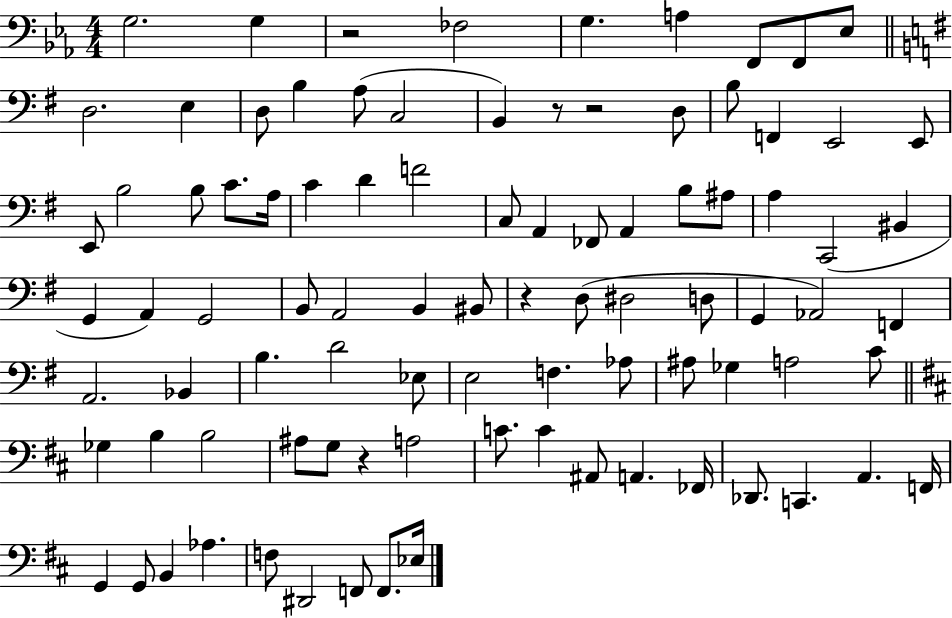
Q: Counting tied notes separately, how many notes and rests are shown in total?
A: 91